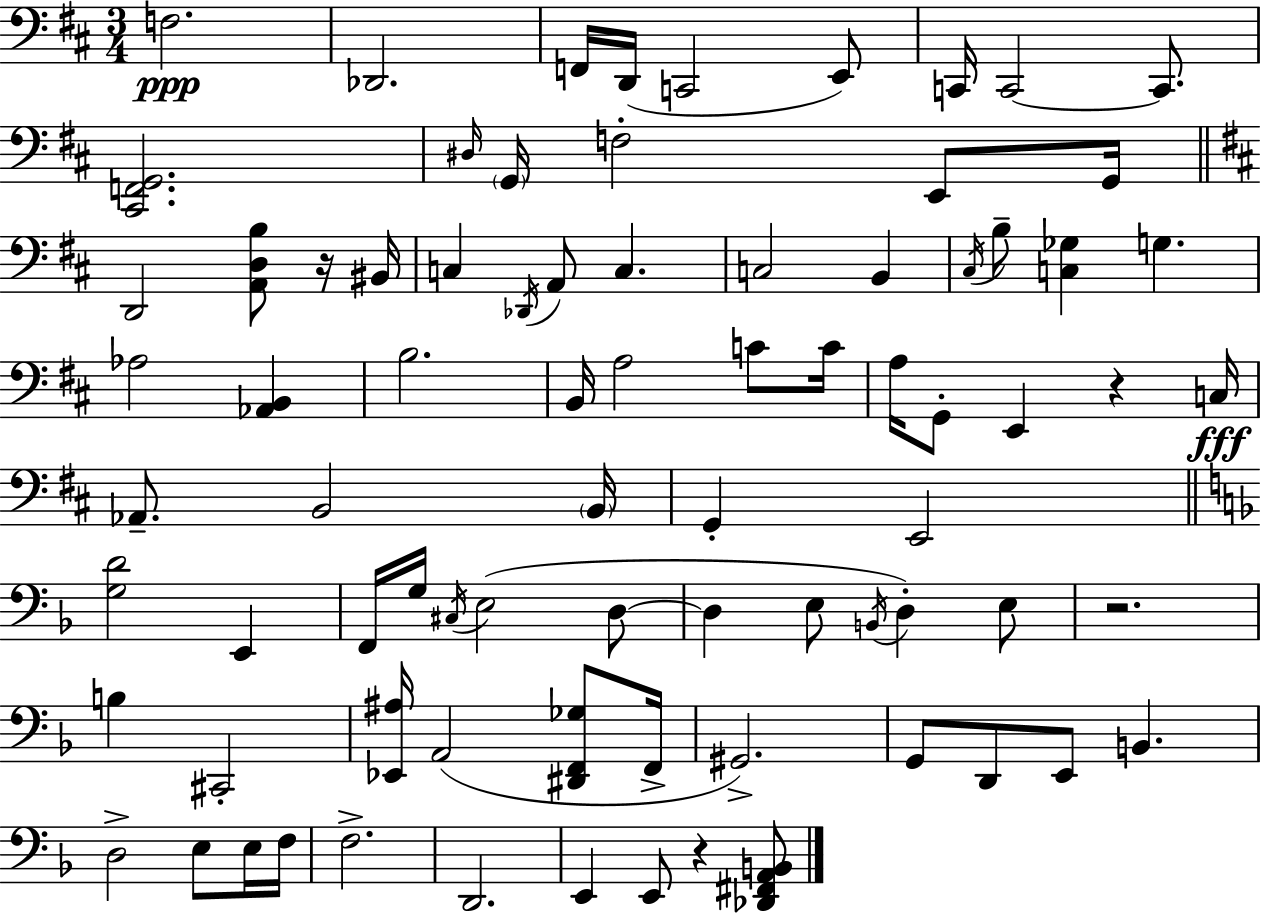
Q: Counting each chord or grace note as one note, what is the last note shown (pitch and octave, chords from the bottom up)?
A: [Db2,F#2,A2,B2]